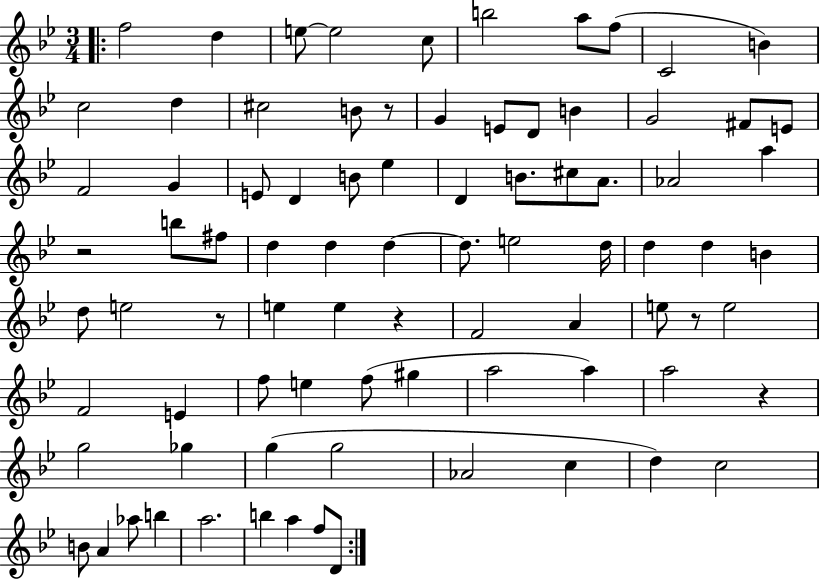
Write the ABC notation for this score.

X:1
T:
M:3/4
L:1/8
K:Bb
|: f4 d2 | =e- =e4 c | =b4 a (f | C4 =B2) |
c4 d2 | ^c4 =B z | G2 =E D =B2 | G4 ^F =E |
F4 G2 | =E D2 =B _e2 | D2 =B3/2 ^c A3/2 | _A4 =a2 |
z4 =b ^f | d2 d2 d2- | d3/2 =e4 d/2 | d2 d2 =B2 |
d =e4 z | =e2 =e2 z2 | F4 A2 | =e z =e4 |
F4 =E2 | f =e2 (f ^g2 | a4 a2) | a4 z2 |
g4 _g2 | (g2 g4 | _A4 c2 | d2) c4 |
=B A2 _a =b2 | a6 | =b2 a2 f D :|